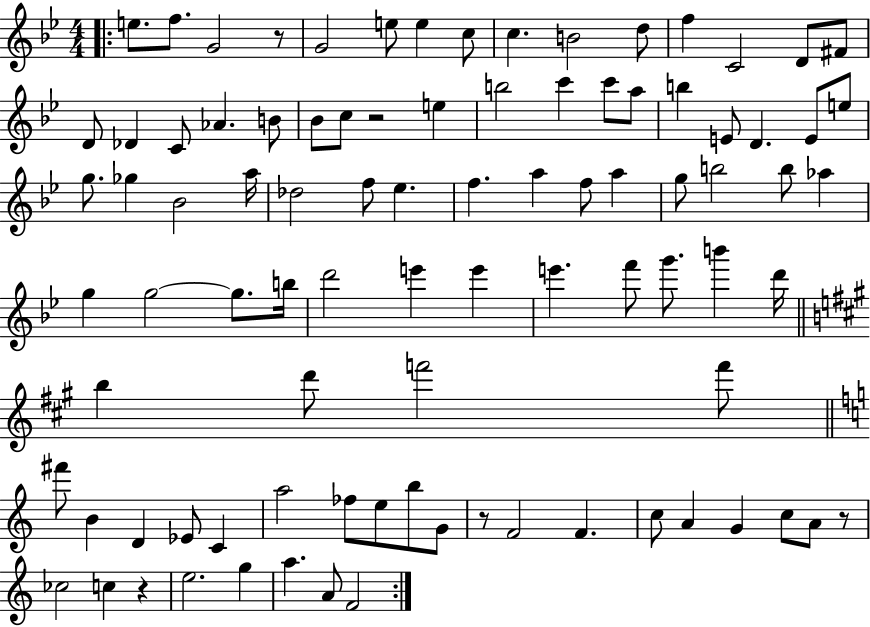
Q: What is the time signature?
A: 4/4